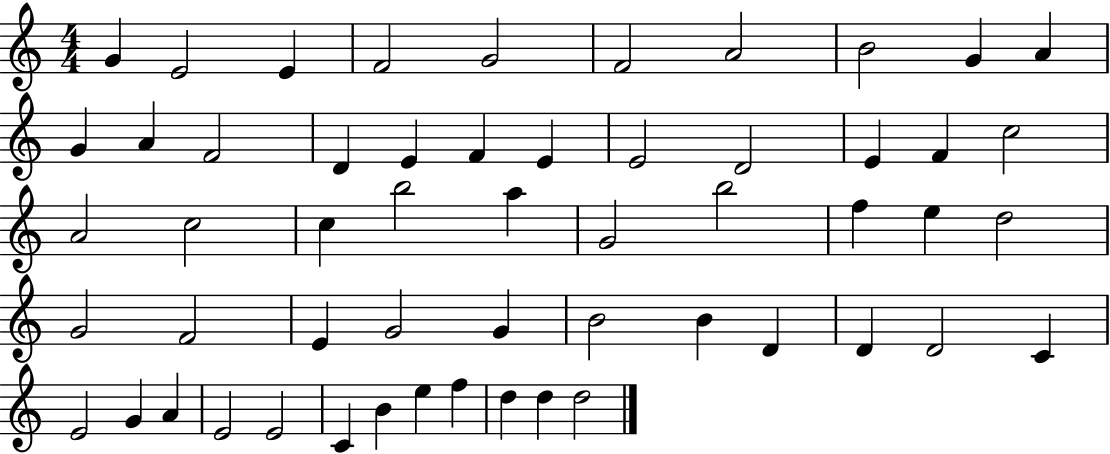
X:1
T:
M:4/4
L:1/8
K:C
G2 E4 E2 | F4 G4 | F4 A4 | B4 G2 A2 |
G2 A2 F4 | D2 E2 F2 E2 | E4 D4 | E2 F2 c4 |
A4 c4 | c2 b4 a2 | G4 b4 | f2 e2 d4 |
G4 F4 | E2 G4 G2 | B4 B2 D2 | D2 D4 C2 |
E4 G2 A2 | E4 E4 | C2 B2 e2 f2 | d2 d2 d4 |]